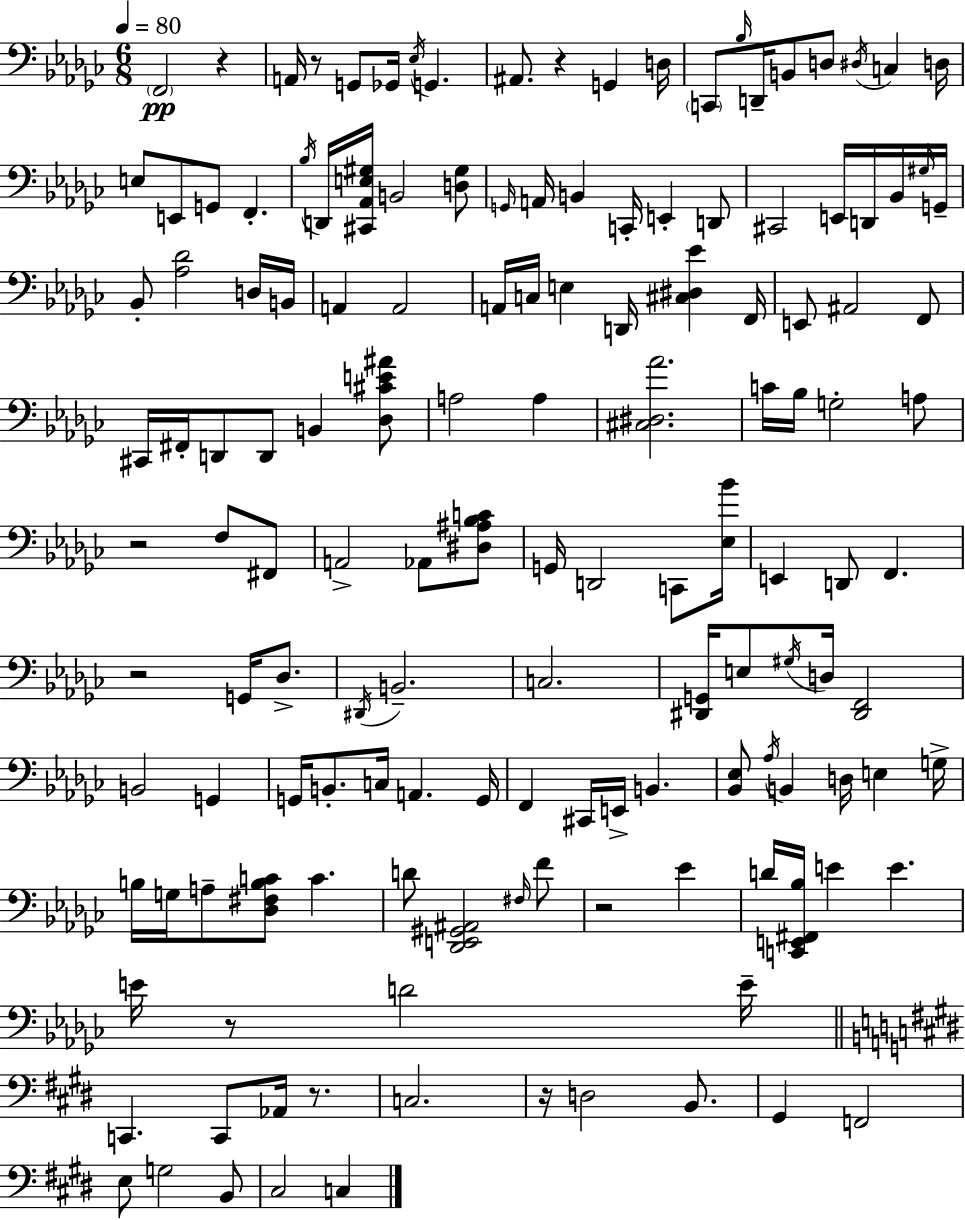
{
  \clef bass
  \numericTimeSignature
  \time 6/8
  \key ees \minor
  \tempo 4 = 80
  \parenthesize f,2\pp r4 | a,16 r8 g,8 ges,16 \acciaccatura { ees16 } g,4. | ais,8. r4 g,4 d16 | \parenthesize c,8 \grace { bes16 } d,16-- b,8 d8 \acciaccatura { dis16 } c4 d16 | \break e8 e,8 g,8 f,4.-. | \acciaccatura { bes16 } d,16 <cis, aes, e gis>16 b,2 <d gis>8 | \grace { g,16 } a,16 b,4 c,16-. e,4-. d,8 | cis,2 e,16 d,16 bes,16 \grace { gis16 } g,16-- | \break bes,8-. <aes des'>2 d16 b,16 | a,4 a,2 | a,16 c16 e4 d,16 <cis dis ees'>4 f,16 | e,8 ais,2 f,8 | \break cis,16 fis,16-. d,8 d,8 b,4 <des cis' e' ais'>8 | a2 a4 | <cis dis aes'>2. | c'16 bes16 g2-. a8 | \break r2 f8 fis,8 | a,2-> aes,8 <dis ais bes c'>8 | g,16 d,2 c,8 <ees bes'>16 | e,4 d,8 f,4. | \break r2 g,16 des8.-> | \acciaccatura { dis,16 } b,2.-- | c2. | <dis, g,>16 e8 \acciaccatura { gis16 } d16 <dis, f,>2 | \break b,2 g,4 | g,16 b,8.-. c16 a,4. g,16 | f,4 cis,16 e,16-> b,4. | <bes, ees>8 \acciaccatura { aes16 } b,4 d16 e4 g16-> | \break b16 g16 a8-- <des fis b c'>8 c'4. | d'8 <des, e, gis, ais,>2 \grace { fis16 } f'8 | r2 ees'4 | d'16 <c, e, fis, bes>16 e'4 e'4. | \break e'16 r8 d'2 e'16-- | \bar "||" \break \key e \major c,4. c,8 aes,16 r8. | c2. | r16 d2 b,8. | gis,4 f,2 | \break e8 g2 b,8 | cis2 c4 | \bar "|."
}